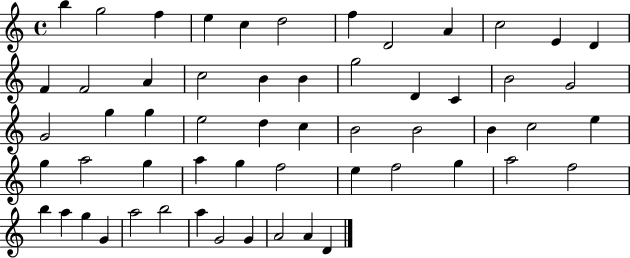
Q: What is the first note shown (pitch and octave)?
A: B5